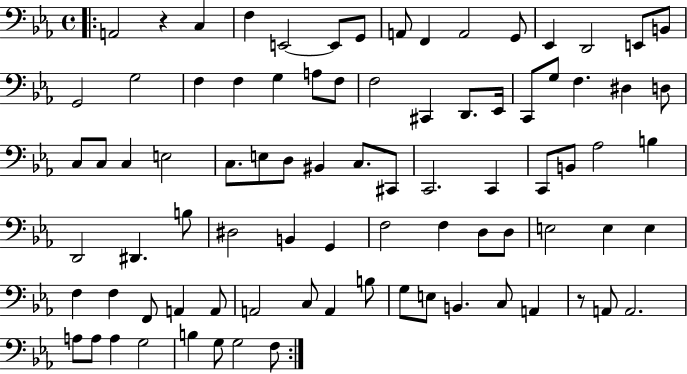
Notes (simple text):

A2/h R/q C3/q F3/q E2/h E2/e G2/e A2/e F2/q A2/h G2/e Eb2/q D2/h E2/e B2/e G2/h G3/h F3/q F3/q G3/q A3/e F3/e F3/h C#2/q D2/e. Eb2/s C2/e G3/e F3/q. D#3/q D3/e C3/e C3/e C3/q E3/h C3/e. E3/e D3/e B#2/q C3/e. C#2/e C2/h. C2/q C2/e B2/e Ab3/h B3/q D2/h D#2/q. B3/e D#3/h B2/q G2/q F3/h F3/q D3/e D3/e E3/h E3/q E3/q F3/q F3/q F2/e A2/q A2/e A2/h C3/e A2/q B3/e G3/e E3/e B2/q. C3/e A2/q R/e A2/e A2/h. A3/e A3/e A3/q G3/h B3/q G3/e G3/h F3/e